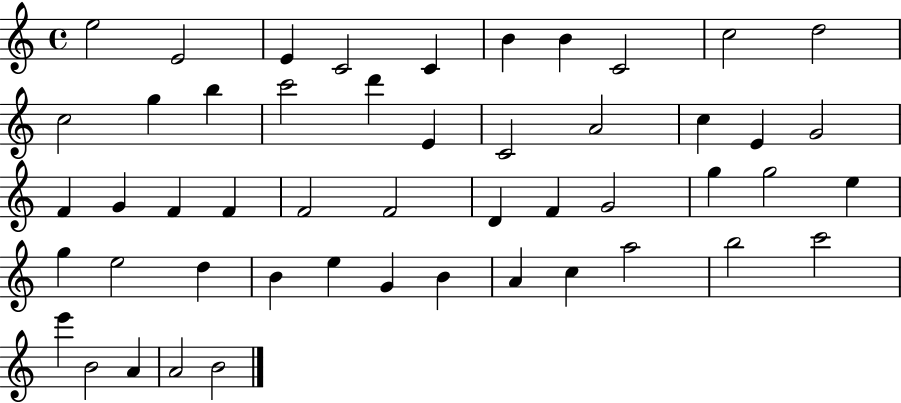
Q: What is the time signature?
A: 4/4